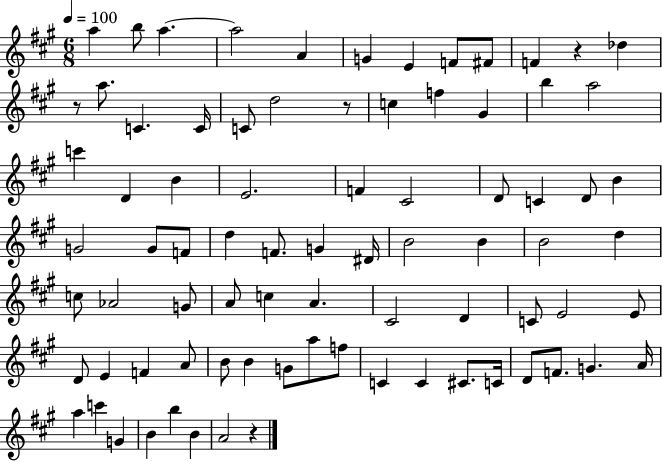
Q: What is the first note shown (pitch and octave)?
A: A5